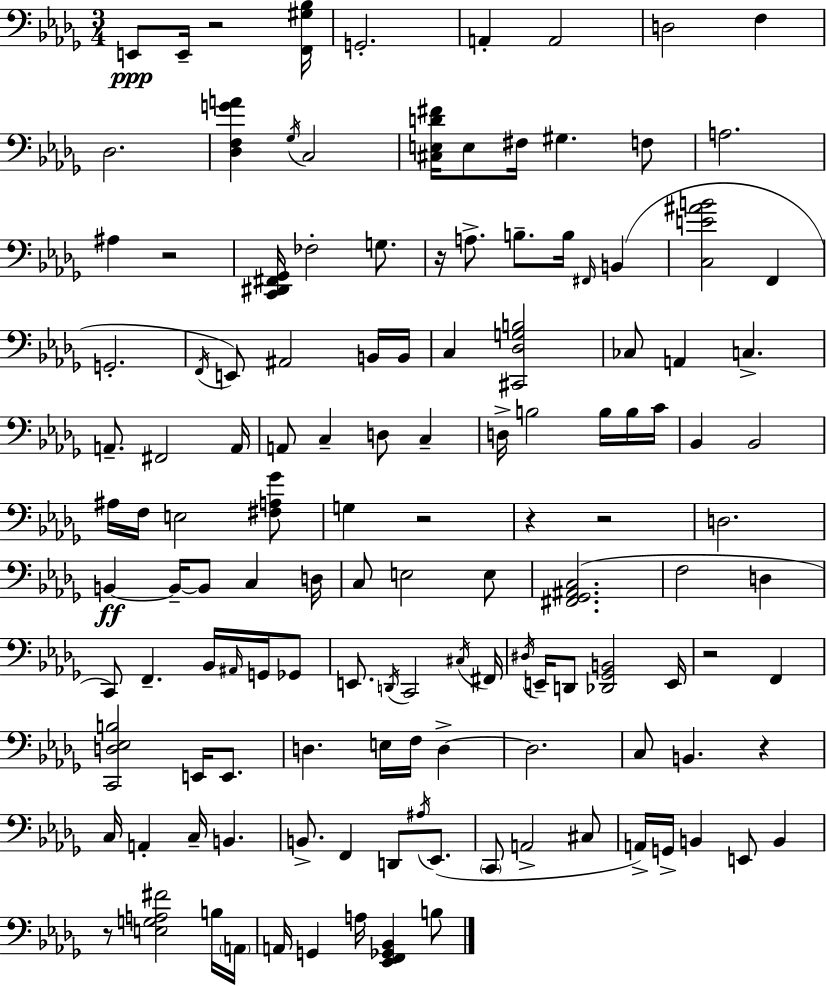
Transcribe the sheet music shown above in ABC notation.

X:1
T:
M:3/4
L:1/8
K:Bbm clef=bass
!ppp!=E,, !tenuto!=E,,/2 z4 [F,,^G,B,]/2 | .=G,,6 | .=A,,2 =A,,4 | =D,4 F,2 |
D,6 | [D,F,=G=A]2 {/_G,/2} C,4 | [^C,=E,=D^F]/2 =E, ^F,/2 ^G,3 =F, | =A,6 |
^A,2 z4 | [C,,^D,,^F,,G,,]/2 ._F,4 =G,3/2 | z/2 !accent!=A,3/2 !tenuto!=B,3/2 =B,/2 {^F,,/2} (=B,,2 | [C,=E^A=B]4 F,,2 |
.=G,,6 | {/F,,/2} =E,,) ^A,,4 =B,,/2 =B,,/2 | C,2 [^C,,D,=G,=B,]4 | _C, =A,,2 !accent!=C,3 |
!tenuto!=A,,3/2 ^F,,4 =A,,/2 | =A,, !tenuto!C,2 =D, !tenuto!C,2 | !accent!=D,/2 =B,4 =B,/2 =B,/2 C/2 | B,,2 B,,4 |
^A,/2 F,/2 =E,4 [^F,=A,G] | =G,2 z4 | z2 z4 | =D,6 |
!ff!=B,,2- !tenuto!=B,,/2- =B,, C,2 =D,/2 | C, =E,4 =E, | ([^F,,G,,^A,,C,]6 | F,4 =D,2 |
C,,) !tenuto!F,,3 B,,/2 {^A,,/2} =G,,/2 _G,, | =E,,3/2 {/=D,,/2} C,,4 {/^C,/2} ^F,,/2 | {/^D,/2} !tenuto!=E,,/2 =D,, [_D,,G,,=B,,]4 =E,,/2 | z4 F,,2 |
[C,,=D,E,=B,]4 =E,,/2 =E,,3/2 | =D,3 =E,/2 F,/2 !accent!=D,2- | =D,6 | C, =B,,3 z2 |
C,/2 .=A,,2 !tenuto!C,/2 =B,,3 | !accent!=B,,3/2 F,,2 =D,, {/^A,/2} (E,,3/2 | C,, !accent!=A,,4 ^C, | !accent!=A,,/2) !accent!=G,,/2 =B,,2 =E,, =B,,2 |
z [=E,=G,=A,^F]4 =B,/2 =A,,/2 | =A,,/2 =G,,2 =A,/2 [E,,F,,_G,,B,,]2 =B, |]